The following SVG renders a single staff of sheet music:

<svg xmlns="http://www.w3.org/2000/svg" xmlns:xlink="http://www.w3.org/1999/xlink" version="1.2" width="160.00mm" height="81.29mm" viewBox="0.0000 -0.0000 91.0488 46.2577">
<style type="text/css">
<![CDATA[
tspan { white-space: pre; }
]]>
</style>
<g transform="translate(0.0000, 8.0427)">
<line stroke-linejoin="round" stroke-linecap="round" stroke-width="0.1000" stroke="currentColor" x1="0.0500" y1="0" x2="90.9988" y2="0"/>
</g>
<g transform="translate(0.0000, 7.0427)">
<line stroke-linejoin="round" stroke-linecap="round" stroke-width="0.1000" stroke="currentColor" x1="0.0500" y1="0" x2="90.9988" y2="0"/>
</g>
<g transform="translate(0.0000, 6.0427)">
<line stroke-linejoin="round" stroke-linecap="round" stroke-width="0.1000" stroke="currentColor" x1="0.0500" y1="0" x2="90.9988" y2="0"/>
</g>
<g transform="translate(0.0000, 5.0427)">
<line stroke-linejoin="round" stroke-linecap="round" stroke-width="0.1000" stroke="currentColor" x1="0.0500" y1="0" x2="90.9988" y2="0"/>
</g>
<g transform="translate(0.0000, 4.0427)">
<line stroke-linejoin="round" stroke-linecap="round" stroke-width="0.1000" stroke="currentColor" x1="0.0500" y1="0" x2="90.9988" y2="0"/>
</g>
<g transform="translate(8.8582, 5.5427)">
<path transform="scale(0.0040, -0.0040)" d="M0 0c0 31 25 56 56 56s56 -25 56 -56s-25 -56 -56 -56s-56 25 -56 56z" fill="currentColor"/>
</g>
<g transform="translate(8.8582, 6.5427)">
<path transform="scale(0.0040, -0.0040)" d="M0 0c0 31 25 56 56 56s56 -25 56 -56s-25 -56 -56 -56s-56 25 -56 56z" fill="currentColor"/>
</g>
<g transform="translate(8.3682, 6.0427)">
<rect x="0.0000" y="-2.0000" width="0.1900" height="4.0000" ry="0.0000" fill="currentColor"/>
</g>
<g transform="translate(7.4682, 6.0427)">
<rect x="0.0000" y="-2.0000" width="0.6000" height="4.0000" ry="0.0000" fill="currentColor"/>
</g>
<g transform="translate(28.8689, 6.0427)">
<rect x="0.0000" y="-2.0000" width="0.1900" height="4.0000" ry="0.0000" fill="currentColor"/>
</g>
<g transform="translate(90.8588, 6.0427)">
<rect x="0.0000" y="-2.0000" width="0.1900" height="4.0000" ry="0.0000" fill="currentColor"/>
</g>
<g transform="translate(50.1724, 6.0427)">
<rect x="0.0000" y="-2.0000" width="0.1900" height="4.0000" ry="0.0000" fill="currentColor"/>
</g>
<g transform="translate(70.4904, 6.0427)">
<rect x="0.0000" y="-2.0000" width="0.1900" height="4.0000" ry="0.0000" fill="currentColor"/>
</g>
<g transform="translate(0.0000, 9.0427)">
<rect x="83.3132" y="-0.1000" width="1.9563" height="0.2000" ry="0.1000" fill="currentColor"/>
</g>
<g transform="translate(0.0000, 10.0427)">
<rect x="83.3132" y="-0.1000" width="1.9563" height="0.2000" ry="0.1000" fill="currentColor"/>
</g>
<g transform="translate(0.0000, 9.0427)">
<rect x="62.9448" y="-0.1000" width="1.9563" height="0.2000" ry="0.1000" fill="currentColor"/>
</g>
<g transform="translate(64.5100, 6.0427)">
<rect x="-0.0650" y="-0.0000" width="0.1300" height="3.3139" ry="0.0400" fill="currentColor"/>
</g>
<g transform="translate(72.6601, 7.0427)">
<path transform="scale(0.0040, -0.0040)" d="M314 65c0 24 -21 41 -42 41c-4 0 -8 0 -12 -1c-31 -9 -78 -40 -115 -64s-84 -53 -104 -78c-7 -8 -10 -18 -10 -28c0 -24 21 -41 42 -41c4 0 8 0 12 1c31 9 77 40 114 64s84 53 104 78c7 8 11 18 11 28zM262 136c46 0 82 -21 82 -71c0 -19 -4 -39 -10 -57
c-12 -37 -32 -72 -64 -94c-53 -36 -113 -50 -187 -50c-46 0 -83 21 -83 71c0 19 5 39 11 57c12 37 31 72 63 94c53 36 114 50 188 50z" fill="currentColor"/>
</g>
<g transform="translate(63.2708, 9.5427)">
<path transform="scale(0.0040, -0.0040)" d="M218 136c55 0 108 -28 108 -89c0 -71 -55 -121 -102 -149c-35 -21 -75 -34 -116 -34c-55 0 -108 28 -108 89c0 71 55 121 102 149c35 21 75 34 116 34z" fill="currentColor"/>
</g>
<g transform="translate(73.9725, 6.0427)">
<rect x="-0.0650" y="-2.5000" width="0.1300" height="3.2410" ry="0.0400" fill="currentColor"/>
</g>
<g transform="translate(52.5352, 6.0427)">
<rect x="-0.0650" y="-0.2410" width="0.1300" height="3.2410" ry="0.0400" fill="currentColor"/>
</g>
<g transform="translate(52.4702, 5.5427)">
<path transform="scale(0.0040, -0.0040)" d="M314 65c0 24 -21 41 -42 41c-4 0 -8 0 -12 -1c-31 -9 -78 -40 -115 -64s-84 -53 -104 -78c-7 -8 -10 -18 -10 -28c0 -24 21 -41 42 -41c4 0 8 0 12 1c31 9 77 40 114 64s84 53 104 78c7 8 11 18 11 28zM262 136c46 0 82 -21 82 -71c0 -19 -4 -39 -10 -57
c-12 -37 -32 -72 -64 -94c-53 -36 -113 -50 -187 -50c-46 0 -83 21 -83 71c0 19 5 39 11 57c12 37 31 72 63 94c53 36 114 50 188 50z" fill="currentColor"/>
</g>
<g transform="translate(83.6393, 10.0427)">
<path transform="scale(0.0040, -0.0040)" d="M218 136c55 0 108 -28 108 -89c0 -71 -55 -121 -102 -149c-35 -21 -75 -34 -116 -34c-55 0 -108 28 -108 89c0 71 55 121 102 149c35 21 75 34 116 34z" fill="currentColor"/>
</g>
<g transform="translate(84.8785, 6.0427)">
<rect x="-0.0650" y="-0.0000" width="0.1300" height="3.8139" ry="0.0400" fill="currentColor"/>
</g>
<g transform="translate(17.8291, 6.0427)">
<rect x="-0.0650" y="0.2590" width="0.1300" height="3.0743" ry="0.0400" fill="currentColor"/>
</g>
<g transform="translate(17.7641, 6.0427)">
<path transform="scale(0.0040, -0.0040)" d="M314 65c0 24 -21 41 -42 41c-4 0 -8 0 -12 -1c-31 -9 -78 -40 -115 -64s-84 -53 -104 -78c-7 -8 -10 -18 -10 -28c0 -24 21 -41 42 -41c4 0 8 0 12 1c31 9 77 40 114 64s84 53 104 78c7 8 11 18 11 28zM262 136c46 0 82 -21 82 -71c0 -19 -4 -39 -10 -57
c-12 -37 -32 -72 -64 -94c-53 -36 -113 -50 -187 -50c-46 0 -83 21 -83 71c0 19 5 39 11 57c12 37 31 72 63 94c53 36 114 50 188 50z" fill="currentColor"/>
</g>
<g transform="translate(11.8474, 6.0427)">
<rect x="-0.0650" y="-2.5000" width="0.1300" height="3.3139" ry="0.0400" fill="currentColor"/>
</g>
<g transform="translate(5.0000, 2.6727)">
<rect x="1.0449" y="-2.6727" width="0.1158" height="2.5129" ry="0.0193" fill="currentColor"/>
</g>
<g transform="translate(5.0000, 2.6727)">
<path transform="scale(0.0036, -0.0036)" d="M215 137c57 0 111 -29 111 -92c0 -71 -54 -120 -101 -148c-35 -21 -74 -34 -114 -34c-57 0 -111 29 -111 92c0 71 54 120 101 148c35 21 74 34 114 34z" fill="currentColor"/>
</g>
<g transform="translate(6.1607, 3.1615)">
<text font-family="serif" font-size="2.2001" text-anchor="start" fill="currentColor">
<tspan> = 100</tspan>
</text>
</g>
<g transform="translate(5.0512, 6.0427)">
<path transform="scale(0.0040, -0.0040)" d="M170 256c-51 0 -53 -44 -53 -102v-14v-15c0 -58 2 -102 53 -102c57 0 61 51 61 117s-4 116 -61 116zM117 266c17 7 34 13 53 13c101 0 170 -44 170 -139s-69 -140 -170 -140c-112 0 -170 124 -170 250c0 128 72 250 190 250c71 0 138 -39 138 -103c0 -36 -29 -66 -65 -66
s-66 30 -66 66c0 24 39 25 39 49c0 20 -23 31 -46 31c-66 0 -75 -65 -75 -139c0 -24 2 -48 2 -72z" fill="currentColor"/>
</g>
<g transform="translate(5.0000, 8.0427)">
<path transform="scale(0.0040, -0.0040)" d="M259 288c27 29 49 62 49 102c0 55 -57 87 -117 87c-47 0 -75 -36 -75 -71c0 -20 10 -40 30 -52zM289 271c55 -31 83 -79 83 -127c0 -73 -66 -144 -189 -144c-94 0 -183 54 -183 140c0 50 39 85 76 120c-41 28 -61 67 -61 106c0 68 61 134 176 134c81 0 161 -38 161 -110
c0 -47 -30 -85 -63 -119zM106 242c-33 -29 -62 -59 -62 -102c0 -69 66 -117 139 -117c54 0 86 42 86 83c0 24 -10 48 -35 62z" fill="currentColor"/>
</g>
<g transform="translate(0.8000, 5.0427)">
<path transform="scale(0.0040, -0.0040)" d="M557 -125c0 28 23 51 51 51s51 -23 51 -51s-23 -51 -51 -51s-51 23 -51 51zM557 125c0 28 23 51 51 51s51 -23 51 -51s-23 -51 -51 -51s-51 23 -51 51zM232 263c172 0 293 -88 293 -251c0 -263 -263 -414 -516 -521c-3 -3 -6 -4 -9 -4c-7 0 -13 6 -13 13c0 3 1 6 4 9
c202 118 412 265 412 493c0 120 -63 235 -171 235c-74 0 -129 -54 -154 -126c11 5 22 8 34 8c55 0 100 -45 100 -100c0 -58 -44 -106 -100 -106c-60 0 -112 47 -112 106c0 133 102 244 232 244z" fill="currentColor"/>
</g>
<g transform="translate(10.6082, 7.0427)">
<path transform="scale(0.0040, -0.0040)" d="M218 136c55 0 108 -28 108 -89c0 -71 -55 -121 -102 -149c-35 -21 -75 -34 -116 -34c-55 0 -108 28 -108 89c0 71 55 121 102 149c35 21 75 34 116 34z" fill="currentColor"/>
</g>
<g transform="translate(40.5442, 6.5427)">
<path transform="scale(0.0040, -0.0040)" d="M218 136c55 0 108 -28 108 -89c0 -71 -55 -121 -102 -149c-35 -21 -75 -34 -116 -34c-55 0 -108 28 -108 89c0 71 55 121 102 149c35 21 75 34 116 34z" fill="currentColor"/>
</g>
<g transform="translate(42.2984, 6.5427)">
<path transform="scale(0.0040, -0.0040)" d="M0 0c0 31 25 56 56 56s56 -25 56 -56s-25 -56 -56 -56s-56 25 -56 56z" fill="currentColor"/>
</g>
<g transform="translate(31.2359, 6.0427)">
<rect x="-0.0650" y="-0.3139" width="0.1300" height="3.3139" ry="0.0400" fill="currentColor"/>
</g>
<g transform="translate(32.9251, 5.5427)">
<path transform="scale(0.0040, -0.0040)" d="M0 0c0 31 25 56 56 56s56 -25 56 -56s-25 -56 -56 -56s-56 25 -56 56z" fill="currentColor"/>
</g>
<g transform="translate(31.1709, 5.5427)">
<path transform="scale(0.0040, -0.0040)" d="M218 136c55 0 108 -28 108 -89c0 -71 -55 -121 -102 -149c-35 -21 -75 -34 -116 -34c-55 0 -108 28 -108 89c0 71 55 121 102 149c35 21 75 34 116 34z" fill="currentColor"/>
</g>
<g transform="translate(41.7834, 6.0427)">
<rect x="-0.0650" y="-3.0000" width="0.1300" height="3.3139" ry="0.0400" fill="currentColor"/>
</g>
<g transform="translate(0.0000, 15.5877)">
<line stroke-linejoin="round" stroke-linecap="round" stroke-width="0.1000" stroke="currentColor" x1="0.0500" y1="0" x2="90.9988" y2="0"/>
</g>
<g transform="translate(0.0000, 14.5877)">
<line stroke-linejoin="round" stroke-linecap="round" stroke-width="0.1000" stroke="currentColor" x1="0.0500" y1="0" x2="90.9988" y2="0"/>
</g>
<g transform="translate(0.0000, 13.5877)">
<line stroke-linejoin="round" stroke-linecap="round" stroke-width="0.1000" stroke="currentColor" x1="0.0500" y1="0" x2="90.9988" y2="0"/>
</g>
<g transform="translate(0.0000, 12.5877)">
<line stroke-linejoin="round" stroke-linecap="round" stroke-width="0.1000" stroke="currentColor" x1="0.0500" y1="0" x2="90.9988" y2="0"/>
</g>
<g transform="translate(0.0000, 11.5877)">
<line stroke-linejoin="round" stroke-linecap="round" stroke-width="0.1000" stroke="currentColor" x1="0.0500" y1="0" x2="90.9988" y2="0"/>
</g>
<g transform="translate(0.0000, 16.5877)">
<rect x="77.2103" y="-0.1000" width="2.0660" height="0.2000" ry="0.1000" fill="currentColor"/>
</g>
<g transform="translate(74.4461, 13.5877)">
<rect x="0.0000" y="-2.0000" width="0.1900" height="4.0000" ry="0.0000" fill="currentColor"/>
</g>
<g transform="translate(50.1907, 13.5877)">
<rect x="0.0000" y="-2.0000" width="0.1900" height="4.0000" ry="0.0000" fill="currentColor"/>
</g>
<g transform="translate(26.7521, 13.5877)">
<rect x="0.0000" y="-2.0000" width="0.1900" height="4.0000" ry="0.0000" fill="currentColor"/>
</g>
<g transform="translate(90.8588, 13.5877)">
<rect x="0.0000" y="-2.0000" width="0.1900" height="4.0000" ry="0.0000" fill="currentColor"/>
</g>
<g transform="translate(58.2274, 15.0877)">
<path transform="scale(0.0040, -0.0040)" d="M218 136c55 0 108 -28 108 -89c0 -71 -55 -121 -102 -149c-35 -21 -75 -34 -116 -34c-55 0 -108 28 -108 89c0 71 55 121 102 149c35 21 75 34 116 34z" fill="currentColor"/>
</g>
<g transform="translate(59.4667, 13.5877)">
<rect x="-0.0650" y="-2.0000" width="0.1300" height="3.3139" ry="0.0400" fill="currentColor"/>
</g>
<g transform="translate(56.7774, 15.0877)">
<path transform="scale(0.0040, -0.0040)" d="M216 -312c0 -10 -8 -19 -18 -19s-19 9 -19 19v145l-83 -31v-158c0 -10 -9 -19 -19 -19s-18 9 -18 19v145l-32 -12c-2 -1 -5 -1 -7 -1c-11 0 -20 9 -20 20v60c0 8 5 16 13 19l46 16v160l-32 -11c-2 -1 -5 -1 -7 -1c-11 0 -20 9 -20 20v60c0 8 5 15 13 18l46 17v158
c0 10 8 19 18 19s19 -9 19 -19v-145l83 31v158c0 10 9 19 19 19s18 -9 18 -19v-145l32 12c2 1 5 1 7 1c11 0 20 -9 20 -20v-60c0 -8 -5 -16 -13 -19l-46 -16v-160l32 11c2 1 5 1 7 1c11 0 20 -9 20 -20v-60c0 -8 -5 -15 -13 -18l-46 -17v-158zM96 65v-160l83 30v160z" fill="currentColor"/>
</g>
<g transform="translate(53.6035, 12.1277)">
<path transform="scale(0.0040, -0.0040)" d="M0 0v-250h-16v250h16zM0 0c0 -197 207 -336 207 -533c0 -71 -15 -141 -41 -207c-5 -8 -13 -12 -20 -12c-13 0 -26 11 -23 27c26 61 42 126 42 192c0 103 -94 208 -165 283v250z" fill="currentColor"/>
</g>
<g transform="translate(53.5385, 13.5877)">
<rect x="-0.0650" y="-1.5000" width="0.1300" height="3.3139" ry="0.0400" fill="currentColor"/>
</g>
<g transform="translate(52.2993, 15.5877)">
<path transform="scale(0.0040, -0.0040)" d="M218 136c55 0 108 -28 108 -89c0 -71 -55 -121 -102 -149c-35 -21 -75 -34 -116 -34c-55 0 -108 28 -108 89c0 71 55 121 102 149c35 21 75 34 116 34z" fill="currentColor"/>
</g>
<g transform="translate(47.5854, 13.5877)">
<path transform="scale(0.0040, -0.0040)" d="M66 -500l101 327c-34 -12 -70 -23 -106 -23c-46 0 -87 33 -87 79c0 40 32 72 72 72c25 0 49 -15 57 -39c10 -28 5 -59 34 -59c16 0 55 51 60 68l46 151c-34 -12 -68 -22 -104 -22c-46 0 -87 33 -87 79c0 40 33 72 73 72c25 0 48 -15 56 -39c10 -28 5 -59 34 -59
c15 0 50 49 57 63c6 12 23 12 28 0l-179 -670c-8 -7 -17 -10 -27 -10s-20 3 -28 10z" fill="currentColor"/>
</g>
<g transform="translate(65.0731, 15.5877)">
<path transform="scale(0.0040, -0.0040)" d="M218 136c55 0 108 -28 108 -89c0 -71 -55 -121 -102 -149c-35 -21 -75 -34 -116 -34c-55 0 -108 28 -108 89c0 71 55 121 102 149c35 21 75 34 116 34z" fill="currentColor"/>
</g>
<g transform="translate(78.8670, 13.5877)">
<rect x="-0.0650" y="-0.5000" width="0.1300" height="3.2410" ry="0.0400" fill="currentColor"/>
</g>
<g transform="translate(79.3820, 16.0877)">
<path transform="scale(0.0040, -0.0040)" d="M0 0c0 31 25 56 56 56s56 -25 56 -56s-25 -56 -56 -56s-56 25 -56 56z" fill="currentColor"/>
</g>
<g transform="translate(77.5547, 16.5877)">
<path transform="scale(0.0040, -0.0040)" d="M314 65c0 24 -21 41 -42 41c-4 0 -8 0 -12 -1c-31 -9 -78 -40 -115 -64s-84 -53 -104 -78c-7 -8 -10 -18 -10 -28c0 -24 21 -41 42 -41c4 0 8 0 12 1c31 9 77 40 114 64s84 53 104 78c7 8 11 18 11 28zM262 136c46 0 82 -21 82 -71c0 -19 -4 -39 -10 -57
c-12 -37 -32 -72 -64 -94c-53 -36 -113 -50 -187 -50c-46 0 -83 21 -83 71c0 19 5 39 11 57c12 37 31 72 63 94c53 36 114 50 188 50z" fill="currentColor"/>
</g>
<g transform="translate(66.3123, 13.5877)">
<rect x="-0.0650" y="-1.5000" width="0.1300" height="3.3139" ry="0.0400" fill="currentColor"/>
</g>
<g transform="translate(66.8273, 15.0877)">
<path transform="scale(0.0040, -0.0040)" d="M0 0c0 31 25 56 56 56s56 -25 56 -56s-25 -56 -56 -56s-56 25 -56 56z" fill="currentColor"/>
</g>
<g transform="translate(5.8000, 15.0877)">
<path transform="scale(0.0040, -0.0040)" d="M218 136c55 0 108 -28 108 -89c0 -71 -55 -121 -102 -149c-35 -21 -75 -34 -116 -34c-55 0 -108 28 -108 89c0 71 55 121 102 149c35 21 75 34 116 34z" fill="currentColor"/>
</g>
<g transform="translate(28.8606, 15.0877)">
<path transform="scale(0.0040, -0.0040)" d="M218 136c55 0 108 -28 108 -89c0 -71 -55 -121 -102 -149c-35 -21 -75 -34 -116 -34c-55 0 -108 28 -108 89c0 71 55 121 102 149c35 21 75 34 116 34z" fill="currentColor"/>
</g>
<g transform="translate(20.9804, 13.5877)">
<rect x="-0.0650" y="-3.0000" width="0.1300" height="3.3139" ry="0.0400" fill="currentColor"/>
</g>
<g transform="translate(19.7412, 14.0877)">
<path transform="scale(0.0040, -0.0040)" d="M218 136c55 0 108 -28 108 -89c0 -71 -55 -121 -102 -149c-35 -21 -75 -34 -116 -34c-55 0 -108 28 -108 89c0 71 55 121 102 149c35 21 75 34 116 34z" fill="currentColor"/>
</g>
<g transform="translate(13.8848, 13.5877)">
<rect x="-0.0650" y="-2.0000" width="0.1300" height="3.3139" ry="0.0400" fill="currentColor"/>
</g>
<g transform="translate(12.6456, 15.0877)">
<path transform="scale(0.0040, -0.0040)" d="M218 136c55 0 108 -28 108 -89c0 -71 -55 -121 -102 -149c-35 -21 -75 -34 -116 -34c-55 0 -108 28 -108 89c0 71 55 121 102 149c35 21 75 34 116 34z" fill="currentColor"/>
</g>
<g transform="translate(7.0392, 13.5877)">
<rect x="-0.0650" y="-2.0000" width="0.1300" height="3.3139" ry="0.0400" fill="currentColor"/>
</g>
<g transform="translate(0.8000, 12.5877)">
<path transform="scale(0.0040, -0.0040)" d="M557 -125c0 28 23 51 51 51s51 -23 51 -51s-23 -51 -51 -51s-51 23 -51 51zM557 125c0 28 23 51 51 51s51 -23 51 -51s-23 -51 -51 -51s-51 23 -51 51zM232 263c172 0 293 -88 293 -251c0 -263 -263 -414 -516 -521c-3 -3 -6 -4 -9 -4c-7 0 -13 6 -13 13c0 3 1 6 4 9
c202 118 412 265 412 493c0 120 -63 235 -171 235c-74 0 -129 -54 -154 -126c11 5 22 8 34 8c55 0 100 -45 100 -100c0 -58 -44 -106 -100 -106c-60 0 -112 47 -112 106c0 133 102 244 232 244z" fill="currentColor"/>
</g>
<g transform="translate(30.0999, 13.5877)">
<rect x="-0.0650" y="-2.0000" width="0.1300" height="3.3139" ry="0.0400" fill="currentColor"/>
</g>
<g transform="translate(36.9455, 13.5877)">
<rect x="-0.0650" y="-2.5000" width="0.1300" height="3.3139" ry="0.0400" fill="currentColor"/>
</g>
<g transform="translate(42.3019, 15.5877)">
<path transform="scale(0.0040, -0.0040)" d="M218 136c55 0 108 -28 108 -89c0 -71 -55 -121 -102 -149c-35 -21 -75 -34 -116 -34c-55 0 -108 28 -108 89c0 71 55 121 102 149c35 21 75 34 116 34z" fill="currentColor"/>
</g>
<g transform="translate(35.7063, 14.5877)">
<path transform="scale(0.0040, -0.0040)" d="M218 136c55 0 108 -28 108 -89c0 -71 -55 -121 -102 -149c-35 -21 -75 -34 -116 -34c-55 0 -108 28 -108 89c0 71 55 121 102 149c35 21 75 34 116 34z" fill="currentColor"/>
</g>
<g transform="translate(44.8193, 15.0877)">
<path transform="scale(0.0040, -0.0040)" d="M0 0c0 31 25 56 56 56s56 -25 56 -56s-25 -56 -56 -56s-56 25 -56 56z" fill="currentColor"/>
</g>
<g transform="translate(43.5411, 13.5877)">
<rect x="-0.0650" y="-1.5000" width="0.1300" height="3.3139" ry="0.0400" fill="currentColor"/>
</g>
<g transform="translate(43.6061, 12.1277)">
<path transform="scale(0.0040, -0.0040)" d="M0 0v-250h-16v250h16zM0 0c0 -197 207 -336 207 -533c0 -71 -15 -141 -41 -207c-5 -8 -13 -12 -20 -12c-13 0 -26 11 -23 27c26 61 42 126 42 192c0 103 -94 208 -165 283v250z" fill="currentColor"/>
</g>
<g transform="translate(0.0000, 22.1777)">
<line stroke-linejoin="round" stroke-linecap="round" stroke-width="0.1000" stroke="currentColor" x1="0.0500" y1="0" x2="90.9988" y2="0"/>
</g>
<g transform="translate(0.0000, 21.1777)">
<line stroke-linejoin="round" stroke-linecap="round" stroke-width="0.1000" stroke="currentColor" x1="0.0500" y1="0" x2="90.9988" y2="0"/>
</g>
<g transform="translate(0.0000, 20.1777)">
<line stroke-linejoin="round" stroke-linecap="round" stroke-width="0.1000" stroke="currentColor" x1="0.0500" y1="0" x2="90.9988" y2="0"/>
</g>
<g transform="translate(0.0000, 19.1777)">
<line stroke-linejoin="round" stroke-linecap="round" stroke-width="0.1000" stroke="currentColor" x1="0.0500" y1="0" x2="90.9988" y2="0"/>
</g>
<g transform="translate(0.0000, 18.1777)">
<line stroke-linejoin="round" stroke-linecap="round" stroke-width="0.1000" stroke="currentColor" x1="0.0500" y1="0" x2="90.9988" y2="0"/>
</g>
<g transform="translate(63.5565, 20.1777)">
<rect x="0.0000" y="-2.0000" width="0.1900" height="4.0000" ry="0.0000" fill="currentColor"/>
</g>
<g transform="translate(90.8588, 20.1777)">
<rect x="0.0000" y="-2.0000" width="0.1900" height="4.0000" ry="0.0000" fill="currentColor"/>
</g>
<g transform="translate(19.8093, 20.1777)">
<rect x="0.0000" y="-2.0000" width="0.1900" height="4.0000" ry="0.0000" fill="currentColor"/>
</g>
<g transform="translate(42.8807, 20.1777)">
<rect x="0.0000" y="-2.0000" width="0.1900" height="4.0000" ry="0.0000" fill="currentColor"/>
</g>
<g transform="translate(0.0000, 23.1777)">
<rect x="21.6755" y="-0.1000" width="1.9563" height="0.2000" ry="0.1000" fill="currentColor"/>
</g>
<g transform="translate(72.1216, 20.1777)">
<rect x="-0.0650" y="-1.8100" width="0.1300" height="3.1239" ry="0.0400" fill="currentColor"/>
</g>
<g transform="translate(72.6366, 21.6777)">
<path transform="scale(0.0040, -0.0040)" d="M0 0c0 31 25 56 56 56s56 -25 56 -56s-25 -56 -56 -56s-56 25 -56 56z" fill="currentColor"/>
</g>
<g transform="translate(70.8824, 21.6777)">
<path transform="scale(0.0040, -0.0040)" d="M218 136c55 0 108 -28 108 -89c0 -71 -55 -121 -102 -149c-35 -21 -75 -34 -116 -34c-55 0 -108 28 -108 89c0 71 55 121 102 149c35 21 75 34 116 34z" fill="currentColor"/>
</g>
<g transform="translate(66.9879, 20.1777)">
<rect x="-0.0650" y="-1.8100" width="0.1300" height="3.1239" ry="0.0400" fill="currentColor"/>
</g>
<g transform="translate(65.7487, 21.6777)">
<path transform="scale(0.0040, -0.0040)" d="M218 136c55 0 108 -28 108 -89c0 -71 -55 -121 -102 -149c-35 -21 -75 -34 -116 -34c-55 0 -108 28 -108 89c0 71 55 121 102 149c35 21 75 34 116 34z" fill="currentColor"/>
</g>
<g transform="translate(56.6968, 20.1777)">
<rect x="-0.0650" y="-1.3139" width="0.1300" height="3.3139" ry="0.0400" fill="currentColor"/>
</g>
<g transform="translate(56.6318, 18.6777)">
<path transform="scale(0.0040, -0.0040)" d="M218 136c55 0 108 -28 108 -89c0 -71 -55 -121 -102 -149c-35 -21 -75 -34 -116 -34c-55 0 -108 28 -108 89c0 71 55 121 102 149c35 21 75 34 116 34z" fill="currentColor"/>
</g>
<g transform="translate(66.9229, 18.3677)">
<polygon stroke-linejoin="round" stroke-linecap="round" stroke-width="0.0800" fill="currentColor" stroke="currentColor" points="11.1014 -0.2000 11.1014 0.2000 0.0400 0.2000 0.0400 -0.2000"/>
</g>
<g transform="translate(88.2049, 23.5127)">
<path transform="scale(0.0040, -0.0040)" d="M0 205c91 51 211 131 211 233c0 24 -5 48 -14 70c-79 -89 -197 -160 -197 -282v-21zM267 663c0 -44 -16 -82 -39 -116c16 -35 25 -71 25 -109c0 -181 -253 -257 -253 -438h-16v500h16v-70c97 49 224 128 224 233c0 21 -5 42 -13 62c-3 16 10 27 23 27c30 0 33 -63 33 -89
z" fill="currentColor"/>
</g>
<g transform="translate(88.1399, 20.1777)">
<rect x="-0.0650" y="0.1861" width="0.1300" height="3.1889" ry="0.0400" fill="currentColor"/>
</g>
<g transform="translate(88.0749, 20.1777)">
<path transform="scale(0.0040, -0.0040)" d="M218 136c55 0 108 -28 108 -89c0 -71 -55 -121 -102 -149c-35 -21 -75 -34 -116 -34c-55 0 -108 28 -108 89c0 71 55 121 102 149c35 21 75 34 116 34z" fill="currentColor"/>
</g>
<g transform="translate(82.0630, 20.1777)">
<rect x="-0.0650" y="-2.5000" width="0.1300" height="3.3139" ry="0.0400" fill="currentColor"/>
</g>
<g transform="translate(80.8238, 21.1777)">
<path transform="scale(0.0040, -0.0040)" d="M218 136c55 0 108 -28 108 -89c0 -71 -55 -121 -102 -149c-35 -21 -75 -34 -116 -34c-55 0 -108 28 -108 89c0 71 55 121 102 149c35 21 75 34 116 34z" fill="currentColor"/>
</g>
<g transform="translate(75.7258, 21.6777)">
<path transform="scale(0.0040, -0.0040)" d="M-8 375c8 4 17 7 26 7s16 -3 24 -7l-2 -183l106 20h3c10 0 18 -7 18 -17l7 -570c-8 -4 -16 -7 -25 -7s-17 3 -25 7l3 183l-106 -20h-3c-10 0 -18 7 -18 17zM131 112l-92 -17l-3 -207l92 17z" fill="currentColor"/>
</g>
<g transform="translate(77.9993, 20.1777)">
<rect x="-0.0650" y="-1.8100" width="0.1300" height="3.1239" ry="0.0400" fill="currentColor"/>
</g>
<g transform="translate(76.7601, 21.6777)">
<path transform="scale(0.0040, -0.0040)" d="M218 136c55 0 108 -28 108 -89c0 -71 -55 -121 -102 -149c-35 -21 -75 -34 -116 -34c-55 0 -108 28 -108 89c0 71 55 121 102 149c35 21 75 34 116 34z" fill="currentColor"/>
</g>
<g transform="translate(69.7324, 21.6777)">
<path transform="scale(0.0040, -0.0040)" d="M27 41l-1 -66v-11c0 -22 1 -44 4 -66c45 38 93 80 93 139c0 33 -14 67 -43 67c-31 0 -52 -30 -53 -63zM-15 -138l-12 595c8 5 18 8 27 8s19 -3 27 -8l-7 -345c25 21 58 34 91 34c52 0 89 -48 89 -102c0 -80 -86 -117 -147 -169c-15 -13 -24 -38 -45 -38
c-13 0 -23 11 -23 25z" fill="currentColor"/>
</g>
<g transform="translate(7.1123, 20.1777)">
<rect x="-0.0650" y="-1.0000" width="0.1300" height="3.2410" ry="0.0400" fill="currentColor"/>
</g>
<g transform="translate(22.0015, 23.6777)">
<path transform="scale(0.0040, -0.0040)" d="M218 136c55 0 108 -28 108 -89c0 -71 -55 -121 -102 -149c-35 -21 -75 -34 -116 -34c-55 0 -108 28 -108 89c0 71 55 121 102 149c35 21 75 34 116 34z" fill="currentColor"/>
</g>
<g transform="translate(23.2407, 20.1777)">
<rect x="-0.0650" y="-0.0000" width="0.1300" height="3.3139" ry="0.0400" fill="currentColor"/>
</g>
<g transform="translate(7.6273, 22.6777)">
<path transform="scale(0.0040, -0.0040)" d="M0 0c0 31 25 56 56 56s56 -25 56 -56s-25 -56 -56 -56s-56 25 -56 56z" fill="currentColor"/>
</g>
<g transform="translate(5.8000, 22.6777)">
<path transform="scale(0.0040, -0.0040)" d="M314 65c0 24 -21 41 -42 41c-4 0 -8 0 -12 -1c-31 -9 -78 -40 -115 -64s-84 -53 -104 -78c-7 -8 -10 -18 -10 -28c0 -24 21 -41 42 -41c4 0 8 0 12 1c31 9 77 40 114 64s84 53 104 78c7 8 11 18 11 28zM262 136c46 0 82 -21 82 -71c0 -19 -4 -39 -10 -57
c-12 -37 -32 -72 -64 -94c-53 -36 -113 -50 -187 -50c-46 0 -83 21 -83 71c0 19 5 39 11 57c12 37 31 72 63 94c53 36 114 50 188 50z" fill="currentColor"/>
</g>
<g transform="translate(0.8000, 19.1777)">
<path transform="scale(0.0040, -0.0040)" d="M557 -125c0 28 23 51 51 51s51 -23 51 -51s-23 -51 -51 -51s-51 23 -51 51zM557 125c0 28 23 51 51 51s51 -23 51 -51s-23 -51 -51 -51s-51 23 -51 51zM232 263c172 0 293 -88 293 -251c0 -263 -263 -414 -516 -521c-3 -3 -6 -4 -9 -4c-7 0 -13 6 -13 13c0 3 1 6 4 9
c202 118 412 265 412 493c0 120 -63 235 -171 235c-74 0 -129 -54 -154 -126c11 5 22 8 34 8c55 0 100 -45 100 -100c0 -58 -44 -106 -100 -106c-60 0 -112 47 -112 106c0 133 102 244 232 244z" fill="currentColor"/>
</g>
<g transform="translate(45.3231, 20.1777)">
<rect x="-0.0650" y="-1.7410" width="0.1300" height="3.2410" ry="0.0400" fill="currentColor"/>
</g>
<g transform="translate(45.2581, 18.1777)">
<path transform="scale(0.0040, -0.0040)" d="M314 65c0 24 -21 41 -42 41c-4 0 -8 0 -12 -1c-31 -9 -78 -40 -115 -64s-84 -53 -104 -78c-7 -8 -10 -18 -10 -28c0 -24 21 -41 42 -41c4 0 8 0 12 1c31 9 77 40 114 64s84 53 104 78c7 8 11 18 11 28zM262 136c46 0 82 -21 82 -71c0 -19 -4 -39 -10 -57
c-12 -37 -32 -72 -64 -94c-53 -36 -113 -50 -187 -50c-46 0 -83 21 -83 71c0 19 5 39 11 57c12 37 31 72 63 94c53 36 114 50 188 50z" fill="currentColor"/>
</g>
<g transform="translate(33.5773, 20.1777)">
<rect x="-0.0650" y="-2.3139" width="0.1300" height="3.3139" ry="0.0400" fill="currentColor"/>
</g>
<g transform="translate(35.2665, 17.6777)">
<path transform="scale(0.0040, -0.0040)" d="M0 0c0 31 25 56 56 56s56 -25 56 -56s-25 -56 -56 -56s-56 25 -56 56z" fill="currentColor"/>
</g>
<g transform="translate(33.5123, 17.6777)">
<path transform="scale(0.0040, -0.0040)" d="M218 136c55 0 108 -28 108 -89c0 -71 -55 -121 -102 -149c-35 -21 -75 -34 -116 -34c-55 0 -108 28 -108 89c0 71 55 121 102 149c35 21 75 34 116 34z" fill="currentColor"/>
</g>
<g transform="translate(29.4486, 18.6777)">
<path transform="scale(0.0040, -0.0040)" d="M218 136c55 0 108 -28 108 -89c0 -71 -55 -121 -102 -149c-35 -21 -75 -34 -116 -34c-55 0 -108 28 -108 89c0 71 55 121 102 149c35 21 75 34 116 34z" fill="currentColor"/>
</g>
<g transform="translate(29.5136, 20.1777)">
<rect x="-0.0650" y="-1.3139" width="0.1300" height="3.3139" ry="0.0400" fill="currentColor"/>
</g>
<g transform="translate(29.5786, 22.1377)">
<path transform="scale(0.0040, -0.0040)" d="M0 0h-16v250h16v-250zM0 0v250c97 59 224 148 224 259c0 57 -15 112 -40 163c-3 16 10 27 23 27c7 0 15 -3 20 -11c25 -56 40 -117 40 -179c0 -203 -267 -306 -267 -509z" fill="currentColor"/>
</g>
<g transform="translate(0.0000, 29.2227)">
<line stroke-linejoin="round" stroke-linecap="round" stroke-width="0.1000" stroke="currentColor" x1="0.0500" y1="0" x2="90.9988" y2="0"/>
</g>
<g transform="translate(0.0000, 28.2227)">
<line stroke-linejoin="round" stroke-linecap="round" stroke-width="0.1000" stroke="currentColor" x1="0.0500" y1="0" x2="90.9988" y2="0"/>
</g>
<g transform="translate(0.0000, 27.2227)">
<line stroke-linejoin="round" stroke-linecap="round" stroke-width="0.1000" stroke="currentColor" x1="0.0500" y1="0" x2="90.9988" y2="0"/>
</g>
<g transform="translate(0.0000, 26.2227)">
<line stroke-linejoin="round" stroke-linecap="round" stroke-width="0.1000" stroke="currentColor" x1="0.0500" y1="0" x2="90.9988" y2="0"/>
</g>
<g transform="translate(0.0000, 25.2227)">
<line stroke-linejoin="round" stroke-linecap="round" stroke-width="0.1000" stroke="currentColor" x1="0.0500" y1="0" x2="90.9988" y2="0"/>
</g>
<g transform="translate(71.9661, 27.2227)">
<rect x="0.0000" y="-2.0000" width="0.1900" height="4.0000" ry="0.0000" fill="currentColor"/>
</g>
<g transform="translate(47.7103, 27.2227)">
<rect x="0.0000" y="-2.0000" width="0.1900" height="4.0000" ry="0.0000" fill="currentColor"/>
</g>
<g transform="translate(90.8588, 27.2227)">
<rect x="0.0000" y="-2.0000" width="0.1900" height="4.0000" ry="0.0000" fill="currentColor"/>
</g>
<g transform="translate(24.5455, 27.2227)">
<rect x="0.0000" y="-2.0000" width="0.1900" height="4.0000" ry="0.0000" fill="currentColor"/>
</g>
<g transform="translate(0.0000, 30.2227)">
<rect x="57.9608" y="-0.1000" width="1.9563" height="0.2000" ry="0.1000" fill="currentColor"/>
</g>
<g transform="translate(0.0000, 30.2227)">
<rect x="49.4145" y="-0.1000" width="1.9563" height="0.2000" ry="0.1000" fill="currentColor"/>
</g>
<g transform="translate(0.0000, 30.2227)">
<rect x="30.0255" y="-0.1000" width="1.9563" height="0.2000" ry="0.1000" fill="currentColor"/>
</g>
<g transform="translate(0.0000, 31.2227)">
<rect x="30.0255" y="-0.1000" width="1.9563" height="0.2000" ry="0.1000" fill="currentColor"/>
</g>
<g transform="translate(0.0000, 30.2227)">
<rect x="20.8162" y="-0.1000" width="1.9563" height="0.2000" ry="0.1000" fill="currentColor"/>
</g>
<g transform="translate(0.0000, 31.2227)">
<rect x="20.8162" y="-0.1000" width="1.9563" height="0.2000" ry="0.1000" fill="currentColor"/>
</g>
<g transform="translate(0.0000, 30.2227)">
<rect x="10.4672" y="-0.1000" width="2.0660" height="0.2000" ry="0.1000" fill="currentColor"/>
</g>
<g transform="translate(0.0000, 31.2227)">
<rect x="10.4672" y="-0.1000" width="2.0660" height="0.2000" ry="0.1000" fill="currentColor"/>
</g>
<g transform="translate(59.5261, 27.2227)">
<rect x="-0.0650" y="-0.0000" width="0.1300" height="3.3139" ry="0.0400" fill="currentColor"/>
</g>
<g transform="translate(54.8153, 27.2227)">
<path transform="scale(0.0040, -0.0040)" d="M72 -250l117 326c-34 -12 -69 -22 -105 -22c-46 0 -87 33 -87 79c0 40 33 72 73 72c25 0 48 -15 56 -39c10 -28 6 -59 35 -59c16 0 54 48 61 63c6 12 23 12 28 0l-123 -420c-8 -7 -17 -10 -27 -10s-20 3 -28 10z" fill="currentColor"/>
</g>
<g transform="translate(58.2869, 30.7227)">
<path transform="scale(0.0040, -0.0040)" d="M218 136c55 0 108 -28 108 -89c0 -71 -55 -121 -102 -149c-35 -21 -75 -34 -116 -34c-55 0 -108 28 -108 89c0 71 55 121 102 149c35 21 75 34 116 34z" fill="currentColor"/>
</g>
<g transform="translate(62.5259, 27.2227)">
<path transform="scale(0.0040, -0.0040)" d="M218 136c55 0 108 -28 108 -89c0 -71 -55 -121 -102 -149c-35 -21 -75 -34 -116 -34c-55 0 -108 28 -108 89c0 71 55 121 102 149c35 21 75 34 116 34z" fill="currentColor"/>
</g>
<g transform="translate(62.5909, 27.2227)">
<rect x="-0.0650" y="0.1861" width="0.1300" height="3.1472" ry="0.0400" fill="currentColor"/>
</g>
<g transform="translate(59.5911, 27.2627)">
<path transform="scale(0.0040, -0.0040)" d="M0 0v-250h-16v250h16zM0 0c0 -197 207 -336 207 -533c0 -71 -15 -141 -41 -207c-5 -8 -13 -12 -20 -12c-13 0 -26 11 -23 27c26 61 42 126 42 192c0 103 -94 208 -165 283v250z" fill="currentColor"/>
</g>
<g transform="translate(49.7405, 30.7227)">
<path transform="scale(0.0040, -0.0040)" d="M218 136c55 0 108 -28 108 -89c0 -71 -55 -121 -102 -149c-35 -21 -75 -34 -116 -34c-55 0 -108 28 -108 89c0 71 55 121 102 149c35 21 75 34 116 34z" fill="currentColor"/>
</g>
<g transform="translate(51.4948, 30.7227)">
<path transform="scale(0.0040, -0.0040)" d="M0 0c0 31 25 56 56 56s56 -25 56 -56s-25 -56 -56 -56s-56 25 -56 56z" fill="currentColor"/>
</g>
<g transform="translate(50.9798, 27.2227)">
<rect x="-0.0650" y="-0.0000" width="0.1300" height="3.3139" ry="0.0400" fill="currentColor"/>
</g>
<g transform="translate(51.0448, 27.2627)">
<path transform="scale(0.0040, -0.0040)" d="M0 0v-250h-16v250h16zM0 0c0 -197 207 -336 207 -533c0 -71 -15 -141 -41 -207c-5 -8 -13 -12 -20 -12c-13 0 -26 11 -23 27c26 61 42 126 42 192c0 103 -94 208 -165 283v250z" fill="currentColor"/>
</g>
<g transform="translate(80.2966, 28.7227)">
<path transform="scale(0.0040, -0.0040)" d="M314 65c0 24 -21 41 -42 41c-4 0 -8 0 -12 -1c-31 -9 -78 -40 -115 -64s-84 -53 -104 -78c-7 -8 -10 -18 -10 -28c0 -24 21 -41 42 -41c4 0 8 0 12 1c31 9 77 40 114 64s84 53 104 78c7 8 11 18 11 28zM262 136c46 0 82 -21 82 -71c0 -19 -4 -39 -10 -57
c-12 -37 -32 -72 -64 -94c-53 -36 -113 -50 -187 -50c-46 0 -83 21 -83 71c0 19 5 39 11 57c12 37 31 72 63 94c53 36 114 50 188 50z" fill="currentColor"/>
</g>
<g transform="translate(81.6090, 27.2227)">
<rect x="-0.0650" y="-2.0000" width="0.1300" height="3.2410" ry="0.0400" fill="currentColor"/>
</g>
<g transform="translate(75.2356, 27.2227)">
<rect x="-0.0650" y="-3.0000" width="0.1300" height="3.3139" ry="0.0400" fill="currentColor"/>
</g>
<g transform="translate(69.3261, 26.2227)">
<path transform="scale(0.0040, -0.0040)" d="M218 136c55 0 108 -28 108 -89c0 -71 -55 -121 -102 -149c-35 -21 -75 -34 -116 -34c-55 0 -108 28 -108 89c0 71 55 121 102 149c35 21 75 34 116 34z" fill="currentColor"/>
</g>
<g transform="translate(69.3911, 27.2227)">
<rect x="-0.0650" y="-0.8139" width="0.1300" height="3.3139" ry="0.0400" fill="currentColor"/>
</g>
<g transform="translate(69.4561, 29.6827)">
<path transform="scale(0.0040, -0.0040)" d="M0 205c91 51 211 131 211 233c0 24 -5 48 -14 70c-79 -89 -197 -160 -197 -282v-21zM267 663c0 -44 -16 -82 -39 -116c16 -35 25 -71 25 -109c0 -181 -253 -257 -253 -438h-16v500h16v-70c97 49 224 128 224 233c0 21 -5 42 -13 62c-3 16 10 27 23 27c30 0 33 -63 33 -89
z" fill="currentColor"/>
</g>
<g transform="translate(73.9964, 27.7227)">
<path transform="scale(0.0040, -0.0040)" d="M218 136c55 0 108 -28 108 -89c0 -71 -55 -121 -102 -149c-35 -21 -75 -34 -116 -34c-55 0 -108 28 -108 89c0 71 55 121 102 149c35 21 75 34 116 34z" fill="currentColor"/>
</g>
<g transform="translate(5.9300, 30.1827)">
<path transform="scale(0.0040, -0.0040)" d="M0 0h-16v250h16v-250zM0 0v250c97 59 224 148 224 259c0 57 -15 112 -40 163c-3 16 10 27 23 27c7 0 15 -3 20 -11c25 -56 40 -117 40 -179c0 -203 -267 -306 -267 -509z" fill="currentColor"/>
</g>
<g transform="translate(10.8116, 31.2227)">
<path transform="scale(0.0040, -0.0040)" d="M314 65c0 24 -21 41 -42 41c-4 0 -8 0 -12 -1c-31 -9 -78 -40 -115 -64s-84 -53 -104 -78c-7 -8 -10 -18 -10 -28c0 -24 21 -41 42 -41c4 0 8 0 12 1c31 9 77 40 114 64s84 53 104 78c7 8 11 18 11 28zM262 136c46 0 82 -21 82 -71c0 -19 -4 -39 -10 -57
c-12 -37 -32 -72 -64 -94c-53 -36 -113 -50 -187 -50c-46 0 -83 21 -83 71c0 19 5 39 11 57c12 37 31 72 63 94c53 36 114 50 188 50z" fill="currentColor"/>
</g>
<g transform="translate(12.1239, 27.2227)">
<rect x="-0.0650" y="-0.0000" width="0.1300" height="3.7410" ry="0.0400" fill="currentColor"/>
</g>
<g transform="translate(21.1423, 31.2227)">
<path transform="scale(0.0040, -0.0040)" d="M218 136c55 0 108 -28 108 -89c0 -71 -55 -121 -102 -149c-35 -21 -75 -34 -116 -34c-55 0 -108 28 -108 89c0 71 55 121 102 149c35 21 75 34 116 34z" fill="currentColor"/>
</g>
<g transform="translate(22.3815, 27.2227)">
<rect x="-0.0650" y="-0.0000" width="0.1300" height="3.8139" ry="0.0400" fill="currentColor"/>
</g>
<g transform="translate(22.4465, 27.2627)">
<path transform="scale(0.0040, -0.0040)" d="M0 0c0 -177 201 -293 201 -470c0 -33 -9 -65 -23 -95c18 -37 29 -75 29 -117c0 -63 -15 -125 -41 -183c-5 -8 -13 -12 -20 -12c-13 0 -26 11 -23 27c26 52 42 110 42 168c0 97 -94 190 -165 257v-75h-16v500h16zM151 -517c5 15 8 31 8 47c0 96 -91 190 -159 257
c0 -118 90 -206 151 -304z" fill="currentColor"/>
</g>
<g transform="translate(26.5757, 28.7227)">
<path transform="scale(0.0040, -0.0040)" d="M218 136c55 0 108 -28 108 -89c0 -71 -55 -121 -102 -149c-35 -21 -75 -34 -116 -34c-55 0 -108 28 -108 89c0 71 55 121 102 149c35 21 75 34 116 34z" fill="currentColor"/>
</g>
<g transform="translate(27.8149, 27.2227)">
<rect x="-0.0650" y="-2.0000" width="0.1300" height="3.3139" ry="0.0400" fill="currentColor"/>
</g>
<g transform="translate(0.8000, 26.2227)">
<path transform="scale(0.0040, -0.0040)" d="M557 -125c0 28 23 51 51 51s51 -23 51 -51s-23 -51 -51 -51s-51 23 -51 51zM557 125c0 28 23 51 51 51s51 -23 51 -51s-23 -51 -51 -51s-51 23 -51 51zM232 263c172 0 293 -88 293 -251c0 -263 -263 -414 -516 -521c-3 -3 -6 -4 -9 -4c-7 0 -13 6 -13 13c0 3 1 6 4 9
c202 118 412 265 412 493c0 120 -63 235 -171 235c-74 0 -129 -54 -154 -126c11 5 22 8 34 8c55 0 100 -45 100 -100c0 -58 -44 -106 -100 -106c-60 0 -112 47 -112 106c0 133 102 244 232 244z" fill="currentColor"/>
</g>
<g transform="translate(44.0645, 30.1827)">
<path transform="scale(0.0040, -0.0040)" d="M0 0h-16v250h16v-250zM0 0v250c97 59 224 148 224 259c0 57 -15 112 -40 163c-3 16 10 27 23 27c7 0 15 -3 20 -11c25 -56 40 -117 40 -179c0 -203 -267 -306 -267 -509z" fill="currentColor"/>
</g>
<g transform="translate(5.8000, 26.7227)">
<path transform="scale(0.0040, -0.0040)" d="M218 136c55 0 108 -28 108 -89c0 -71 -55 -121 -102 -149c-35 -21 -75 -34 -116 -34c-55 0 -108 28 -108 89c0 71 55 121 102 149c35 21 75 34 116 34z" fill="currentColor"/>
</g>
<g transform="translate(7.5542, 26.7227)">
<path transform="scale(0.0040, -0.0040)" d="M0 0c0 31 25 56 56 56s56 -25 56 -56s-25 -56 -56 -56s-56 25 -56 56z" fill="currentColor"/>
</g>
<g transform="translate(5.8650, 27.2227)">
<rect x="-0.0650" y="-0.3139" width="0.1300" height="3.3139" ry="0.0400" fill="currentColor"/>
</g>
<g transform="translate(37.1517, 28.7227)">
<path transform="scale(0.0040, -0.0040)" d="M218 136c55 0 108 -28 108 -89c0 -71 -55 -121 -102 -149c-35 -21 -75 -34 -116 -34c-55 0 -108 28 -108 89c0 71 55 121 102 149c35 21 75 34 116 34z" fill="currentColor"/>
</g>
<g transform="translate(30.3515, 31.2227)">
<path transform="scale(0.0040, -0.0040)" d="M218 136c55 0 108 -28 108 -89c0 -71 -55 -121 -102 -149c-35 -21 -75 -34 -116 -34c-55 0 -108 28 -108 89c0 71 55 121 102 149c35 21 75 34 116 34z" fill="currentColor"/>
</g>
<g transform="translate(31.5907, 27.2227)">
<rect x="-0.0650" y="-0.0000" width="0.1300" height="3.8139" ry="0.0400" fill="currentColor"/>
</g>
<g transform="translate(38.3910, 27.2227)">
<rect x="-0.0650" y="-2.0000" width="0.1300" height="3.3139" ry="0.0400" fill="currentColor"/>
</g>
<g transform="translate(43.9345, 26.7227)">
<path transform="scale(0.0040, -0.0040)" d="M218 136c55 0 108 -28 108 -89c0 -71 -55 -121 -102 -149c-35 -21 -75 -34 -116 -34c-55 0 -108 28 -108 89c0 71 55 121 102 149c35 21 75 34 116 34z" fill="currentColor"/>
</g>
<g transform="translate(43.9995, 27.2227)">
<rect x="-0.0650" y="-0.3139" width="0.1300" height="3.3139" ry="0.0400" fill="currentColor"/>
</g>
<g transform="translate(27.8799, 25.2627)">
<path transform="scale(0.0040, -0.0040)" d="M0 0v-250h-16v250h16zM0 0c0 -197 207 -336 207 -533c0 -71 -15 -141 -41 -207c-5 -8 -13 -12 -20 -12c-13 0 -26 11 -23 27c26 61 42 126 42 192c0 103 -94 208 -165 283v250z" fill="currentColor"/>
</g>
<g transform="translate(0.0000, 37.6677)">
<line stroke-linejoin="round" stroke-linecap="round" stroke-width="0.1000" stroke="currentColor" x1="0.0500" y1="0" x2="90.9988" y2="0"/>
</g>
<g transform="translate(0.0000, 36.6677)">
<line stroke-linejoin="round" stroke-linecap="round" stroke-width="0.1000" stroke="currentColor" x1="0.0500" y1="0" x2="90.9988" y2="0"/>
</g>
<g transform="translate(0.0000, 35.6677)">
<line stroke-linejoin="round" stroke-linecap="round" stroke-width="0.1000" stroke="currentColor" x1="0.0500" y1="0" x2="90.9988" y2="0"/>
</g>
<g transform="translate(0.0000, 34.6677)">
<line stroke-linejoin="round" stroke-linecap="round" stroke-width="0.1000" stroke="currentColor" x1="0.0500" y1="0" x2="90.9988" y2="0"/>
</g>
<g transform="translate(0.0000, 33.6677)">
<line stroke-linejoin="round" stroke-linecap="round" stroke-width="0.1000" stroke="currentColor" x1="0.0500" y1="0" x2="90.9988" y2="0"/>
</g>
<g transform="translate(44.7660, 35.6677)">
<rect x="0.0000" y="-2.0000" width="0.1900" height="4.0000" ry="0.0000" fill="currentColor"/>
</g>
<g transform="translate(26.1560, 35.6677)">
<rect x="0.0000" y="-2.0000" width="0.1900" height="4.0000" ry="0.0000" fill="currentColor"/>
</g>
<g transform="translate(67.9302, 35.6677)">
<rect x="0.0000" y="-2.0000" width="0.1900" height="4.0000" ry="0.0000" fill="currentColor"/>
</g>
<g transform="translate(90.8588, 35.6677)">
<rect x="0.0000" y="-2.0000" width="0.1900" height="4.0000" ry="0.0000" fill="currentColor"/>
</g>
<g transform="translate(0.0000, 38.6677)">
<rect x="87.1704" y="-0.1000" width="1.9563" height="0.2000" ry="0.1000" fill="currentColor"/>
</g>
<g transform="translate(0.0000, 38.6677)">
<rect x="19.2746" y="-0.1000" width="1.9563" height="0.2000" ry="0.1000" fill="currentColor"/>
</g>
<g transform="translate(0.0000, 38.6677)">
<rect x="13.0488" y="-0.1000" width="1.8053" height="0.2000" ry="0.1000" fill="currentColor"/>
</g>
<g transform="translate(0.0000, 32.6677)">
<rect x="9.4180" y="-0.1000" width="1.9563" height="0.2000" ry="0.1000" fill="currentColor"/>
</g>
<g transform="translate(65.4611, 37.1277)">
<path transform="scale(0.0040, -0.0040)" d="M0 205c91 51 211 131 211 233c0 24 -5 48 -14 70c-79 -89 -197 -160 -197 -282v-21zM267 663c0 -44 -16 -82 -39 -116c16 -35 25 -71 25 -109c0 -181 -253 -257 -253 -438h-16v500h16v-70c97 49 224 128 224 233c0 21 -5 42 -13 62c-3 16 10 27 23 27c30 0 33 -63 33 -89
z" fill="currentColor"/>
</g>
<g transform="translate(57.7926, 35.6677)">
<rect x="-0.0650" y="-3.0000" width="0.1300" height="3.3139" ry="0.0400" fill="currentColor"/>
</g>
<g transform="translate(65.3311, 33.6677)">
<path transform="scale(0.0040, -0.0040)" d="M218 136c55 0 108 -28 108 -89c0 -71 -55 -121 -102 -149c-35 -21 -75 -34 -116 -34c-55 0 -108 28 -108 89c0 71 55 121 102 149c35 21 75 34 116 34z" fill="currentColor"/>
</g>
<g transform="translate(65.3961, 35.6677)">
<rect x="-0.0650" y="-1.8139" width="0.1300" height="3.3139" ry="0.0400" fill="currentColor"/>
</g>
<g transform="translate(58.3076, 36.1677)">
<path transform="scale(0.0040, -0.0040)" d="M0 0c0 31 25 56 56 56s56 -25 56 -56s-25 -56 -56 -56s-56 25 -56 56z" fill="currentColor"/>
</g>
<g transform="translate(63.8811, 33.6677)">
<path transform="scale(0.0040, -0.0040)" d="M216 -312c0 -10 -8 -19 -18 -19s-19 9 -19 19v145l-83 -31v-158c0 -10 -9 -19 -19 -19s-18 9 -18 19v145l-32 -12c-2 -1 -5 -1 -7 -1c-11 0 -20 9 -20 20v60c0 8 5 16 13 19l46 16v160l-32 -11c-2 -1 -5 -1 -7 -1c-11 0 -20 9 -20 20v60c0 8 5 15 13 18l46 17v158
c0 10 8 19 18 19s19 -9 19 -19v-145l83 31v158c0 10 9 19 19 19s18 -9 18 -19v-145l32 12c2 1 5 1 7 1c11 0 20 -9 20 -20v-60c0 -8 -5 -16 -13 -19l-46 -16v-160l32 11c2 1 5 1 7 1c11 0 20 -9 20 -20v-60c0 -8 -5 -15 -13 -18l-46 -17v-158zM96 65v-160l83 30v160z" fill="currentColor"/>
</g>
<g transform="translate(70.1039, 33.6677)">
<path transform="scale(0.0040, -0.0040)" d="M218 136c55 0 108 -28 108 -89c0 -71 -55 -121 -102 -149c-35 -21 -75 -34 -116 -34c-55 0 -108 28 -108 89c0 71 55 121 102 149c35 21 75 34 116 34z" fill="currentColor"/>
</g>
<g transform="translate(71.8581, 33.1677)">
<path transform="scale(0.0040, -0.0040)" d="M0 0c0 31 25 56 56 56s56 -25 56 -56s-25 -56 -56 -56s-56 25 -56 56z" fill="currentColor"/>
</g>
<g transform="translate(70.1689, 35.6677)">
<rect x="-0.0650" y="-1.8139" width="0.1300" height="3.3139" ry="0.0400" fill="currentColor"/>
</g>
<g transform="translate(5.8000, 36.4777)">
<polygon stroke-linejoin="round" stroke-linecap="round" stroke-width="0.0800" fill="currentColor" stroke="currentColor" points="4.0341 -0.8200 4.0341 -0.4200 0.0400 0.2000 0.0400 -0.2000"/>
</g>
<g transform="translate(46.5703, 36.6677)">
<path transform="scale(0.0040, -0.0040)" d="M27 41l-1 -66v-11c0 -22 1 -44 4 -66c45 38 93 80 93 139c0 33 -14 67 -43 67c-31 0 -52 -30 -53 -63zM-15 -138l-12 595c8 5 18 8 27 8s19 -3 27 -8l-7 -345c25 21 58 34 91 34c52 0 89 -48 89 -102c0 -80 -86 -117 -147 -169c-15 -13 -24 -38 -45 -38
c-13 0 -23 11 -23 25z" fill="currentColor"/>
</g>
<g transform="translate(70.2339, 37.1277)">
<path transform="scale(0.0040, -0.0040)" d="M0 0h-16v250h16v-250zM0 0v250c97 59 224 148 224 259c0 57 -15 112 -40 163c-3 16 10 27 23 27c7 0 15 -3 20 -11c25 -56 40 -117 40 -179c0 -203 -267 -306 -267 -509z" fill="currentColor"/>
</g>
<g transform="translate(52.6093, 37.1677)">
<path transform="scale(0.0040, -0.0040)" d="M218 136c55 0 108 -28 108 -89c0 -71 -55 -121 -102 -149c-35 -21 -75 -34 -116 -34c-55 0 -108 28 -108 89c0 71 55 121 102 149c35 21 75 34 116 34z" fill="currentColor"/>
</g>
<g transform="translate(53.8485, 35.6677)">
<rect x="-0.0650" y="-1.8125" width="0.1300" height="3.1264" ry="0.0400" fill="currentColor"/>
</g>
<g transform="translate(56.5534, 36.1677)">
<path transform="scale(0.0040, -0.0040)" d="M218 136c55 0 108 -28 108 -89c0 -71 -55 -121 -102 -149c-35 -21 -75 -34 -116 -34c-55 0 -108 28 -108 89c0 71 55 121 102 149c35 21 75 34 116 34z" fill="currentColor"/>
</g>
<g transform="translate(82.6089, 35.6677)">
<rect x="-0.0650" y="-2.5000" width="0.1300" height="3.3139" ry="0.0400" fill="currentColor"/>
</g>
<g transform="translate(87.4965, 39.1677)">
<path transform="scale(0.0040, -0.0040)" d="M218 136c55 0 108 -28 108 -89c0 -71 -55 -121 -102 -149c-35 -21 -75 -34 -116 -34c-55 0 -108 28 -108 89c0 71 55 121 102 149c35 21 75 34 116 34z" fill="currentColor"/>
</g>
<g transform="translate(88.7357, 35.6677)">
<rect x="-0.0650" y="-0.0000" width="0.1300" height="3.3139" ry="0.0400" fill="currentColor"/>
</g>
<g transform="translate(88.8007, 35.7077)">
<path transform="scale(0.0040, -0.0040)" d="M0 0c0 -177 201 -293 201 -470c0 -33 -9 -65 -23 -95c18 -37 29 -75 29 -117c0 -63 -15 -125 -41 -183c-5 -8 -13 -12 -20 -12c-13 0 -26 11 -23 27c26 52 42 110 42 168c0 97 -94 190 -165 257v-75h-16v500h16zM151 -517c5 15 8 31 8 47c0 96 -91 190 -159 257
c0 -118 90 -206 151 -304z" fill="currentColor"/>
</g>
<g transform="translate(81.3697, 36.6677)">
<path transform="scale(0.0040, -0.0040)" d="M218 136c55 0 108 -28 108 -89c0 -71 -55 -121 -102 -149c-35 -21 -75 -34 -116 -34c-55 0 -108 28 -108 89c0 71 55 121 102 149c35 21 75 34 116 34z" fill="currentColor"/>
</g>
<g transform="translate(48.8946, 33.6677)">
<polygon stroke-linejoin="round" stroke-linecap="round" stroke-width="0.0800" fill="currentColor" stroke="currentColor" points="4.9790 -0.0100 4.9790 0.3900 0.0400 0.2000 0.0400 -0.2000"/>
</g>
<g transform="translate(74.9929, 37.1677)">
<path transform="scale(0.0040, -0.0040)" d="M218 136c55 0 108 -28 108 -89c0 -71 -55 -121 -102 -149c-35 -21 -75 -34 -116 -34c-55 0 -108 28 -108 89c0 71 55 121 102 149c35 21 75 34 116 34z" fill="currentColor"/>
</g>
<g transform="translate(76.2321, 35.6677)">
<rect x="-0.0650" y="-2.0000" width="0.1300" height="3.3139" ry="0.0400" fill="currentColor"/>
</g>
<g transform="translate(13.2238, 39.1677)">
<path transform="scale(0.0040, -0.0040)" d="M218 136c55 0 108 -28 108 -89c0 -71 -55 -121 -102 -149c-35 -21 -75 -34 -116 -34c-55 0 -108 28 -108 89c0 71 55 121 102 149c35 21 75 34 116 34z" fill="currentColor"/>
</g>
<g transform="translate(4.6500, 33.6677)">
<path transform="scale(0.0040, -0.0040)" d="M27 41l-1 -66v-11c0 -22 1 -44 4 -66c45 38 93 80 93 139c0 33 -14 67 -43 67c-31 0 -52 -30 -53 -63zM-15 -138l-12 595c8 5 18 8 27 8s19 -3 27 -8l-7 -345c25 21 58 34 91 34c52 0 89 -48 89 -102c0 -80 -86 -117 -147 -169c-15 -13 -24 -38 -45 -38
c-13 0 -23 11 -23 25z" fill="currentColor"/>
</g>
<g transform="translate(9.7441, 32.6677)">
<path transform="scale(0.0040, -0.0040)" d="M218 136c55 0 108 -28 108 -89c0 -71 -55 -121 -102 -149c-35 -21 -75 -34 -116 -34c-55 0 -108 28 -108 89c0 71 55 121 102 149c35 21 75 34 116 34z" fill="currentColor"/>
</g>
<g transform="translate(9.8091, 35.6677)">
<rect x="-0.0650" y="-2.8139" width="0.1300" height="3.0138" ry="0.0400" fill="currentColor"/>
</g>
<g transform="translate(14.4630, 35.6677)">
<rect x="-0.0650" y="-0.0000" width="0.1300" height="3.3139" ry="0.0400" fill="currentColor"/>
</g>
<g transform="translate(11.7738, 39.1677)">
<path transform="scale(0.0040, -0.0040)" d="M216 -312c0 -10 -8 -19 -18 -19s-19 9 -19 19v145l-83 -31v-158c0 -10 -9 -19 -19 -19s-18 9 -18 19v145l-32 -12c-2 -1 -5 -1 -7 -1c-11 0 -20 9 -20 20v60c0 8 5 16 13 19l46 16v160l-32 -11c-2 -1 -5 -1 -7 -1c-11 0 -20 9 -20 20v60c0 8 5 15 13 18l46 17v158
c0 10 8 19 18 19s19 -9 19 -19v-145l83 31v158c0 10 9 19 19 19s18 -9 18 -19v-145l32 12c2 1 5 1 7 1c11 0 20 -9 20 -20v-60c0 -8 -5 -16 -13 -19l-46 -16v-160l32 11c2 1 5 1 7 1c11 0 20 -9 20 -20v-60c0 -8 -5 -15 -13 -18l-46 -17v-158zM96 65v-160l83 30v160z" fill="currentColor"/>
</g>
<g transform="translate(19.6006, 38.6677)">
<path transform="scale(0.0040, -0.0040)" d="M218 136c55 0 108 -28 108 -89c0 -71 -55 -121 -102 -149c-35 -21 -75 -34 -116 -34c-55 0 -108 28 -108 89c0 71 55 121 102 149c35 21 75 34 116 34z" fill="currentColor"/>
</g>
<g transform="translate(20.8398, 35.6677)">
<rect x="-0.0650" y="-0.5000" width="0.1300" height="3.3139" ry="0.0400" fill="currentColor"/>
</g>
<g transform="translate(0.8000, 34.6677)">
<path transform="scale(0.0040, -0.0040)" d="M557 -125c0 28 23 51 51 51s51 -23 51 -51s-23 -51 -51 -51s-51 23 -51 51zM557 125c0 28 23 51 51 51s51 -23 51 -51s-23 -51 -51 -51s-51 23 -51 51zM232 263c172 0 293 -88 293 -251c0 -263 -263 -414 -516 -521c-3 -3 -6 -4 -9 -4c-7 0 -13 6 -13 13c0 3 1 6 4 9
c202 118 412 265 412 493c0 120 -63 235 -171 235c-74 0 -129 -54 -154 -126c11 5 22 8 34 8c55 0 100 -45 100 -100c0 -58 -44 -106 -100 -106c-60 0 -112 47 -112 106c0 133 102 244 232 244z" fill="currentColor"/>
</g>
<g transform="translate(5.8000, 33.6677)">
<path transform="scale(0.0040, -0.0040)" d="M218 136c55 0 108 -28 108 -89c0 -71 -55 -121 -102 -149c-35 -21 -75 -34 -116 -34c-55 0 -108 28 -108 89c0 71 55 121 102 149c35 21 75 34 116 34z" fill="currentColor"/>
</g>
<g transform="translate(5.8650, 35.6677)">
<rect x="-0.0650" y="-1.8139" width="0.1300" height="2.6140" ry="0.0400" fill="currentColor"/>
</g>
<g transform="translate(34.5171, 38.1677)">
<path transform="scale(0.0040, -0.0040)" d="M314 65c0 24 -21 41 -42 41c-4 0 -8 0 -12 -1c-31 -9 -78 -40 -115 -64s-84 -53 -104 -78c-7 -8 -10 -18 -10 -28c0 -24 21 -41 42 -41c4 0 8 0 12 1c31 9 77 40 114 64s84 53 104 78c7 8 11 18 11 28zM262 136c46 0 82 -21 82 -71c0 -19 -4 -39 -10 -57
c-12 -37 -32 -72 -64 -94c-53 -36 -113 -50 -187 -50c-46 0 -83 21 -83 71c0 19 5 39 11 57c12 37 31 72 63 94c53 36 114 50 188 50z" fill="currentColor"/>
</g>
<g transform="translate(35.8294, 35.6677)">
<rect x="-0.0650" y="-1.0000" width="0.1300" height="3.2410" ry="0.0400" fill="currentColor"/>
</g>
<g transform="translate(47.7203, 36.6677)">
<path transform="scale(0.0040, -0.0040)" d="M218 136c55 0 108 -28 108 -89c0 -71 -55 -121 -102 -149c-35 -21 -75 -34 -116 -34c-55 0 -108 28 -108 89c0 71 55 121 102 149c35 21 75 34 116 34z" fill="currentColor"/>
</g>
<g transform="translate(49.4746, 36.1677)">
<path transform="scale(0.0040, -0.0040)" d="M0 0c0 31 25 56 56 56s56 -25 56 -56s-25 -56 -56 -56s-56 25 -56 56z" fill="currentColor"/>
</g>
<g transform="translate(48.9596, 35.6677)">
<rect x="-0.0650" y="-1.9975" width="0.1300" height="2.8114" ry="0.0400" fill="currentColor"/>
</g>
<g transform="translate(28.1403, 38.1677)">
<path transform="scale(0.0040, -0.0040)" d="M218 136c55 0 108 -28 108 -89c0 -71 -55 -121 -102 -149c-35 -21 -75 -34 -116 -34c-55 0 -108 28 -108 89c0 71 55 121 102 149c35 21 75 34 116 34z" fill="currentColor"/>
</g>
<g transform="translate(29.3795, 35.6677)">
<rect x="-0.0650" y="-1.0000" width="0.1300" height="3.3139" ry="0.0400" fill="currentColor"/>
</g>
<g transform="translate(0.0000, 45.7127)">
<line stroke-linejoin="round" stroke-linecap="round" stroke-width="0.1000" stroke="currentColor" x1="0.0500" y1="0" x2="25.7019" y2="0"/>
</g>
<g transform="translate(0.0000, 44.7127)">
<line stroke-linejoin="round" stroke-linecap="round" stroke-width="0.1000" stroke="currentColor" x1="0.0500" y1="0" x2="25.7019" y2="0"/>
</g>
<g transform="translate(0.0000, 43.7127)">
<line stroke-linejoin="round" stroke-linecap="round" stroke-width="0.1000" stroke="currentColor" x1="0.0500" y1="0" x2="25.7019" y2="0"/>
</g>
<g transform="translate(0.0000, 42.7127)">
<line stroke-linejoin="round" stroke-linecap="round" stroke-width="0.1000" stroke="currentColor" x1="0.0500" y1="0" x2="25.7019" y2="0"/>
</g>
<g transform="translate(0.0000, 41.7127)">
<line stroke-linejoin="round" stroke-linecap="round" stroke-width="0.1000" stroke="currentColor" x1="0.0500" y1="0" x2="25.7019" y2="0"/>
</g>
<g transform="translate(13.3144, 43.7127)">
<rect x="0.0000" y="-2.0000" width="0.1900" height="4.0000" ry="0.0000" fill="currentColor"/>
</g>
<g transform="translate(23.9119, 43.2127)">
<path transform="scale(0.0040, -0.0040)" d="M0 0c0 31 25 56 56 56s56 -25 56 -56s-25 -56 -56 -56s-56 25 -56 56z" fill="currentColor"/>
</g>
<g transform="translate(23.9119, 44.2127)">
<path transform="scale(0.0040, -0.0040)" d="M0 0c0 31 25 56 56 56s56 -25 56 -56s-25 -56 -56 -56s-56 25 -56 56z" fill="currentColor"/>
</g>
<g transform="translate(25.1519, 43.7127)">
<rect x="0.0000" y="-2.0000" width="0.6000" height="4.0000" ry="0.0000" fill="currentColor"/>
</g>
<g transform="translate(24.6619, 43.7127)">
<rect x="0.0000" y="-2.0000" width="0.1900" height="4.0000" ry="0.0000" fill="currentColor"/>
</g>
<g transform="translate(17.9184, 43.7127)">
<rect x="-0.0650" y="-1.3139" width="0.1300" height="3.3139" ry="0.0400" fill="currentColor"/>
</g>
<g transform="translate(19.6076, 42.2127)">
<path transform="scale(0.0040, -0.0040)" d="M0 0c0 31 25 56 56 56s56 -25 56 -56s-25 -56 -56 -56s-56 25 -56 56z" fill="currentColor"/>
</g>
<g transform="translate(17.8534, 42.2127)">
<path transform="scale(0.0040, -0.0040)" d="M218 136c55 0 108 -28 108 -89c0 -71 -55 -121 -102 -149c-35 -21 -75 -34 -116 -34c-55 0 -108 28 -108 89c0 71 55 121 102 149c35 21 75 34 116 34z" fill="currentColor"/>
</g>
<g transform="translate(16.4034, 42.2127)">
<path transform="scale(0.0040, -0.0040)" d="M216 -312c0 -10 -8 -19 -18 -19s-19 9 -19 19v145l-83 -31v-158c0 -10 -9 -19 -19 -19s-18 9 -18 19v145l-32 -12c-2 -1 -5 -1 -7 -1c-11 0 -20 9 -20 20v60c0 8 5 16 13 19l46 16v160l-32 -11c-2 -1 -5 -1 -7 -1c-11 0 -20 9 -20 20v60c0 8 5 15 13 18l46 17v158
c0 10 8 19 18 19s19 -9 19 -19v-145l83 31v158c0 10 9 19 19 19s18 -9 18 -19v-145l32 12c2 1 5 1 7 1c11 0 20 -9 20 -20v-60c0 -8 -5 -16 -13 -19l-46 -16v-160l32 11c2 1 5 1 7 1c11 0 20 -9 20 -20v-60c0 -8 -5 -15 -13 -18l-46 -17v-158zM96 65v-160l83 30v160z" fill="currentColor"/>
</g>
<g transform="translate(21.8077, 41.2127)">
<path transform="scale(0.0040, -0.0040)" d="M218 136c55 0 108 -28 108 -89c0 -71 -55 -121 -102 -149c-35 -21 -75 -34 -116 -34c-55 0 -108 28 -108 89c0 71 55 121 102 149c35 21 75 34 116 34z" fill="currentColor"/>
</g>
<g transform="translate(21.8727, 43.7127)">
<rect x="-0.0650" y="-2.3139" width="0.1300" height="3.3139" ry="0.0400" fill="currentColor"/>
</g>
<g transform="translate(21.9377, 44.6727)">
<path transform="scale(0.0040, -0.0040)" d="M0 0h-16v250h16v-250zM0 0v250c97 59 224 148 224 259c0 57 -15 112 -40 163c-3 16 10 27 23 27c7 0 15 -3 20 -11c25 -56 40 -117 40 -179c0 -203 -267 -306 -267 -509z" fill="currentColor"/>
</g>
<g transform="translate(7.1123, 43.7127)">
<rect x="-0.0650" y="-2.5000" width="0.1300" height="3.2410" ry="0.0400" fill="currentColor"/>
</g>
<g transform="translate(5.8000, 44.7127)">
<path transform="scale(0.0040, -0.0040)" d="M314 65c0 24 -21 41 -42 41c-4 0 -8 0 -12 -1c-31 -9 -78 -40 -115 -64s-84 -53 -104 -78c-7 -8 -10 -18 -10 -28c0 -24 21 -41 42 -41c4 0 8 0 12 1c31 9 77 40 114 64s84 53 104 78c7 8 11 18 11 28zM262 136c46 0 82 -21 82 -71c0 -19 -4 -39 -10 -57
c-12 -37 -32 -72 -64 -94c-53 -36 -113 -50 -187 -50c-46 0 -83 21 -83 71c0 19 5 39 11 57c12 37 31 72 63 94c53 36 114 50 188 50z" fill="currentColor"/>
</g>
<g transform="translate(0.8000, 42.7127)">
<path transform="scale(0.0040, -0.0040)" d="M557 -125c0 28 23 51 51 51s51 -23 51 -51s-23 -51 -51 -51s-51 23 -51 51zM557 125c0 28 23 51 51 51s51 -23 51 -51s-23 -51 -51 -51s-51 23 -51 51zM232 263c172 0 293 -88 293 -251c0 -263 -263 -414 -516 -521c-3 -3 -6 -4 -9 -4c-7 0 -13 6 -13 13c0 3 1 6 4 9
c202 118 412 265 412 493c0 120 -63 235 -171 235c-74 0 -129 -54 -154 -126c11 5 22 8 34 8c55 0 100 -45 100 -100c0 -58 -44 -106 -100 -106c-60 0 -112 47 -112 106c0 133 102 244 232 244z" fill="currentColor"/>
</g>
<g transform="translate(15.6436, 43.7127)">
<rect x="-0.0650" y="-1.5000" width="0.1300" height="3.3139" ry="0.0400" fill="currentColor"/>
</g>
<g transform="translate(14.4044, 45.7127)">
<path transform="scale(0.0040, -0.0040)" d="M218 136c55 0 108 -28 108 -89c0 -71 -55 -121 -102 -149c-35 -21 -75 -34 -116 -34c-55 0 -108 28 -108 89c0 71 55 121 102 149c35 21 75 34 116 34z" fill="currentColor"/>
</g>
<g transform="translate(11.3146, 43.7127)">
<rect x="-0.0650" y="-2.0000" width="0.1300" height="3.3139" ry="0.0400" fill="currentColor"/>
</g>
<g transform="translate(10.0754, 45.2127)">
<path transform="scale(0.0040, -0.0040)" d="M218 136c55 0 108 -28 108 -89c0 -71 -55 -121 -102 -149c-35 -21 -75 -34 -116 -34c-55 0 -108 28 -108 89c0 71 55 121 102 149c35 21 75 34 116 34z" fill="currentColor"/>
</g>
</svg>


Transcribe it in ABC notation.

X:1
T:
M:6/8
L:1/8
Q:1/4=100
K:C clef=bass
|: B,,2 D,4 | E,3 C,3 | E,4 D,,2 | B,,4 C,,2 |
A,,2 A,,2 C,2 | A,,2 B,,2 G,,3/2 z/2 | G,, ^A,,2 G,,3 | E,,6 |
F,,6 | D,,2 G, B,3 | A,4 G,2 | A,, _A,,3/2 =A,, B,,2 D,/2 |
E,3/2 C,,4 C,,/2 | A,, C,,2 A,,2 E, | D,,3/2 z D,, D,2 F,/2 | C,2 A,,4 |
_A, C ^D,,2 E,,2 | F,,2 F,,4 | _B,,3/2 A,, C,3 ^A,/2 | A,3/2 A,,2 B,,2 D,,/2 |
B,,4 A,,2 | G,,2 ^G,3 B, :|